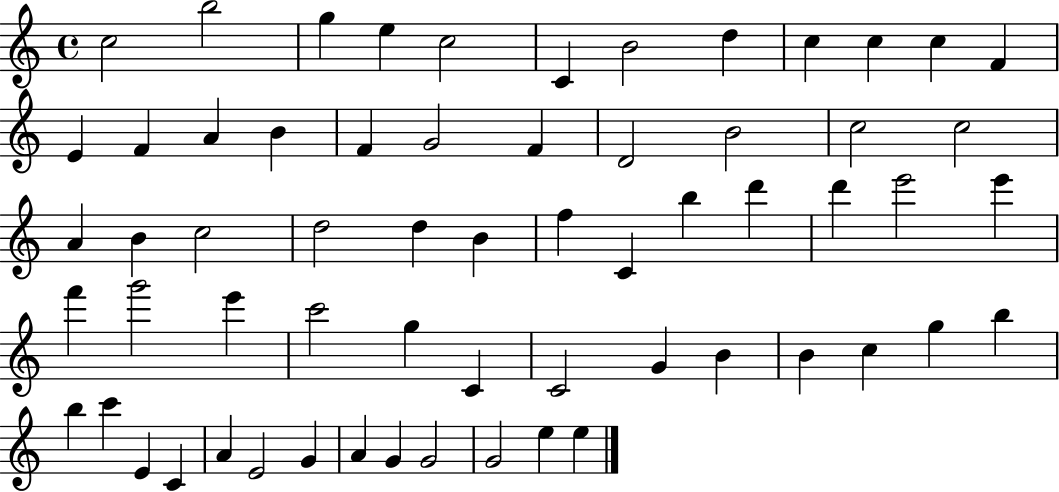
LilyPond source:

{
  \clef treble
  \time 4/4
  \defaultTimeSignature
  \key c \major
  c''2 b''2 | g''4 e''4 c''2 | c'4 b'2 d''4 | c''4 c''4 c''4 f'4 | \break e'4 f'4 a'4 b'4 | f'4 g'2 f'4 | d'2 b'2 | c''2 c''2 | \break a'4 b'4 c''2 | d''2 d''4 b'4 | f''4 c'4 b''4 d'''4 | d'''4 e'''2 e'''4 | \break f'''4 g'''2 e'''4 | c'''2 g''4 c'4 | c'2 g'4 b'4 | b'4 c''4 g''4 b''4 | \break b''4 c'''4 e'4 c'4 | a'4 e'2 g'4 | a'4 g'4 g'2 | g'2 e''4 e''4 | \break \bar "|."
}